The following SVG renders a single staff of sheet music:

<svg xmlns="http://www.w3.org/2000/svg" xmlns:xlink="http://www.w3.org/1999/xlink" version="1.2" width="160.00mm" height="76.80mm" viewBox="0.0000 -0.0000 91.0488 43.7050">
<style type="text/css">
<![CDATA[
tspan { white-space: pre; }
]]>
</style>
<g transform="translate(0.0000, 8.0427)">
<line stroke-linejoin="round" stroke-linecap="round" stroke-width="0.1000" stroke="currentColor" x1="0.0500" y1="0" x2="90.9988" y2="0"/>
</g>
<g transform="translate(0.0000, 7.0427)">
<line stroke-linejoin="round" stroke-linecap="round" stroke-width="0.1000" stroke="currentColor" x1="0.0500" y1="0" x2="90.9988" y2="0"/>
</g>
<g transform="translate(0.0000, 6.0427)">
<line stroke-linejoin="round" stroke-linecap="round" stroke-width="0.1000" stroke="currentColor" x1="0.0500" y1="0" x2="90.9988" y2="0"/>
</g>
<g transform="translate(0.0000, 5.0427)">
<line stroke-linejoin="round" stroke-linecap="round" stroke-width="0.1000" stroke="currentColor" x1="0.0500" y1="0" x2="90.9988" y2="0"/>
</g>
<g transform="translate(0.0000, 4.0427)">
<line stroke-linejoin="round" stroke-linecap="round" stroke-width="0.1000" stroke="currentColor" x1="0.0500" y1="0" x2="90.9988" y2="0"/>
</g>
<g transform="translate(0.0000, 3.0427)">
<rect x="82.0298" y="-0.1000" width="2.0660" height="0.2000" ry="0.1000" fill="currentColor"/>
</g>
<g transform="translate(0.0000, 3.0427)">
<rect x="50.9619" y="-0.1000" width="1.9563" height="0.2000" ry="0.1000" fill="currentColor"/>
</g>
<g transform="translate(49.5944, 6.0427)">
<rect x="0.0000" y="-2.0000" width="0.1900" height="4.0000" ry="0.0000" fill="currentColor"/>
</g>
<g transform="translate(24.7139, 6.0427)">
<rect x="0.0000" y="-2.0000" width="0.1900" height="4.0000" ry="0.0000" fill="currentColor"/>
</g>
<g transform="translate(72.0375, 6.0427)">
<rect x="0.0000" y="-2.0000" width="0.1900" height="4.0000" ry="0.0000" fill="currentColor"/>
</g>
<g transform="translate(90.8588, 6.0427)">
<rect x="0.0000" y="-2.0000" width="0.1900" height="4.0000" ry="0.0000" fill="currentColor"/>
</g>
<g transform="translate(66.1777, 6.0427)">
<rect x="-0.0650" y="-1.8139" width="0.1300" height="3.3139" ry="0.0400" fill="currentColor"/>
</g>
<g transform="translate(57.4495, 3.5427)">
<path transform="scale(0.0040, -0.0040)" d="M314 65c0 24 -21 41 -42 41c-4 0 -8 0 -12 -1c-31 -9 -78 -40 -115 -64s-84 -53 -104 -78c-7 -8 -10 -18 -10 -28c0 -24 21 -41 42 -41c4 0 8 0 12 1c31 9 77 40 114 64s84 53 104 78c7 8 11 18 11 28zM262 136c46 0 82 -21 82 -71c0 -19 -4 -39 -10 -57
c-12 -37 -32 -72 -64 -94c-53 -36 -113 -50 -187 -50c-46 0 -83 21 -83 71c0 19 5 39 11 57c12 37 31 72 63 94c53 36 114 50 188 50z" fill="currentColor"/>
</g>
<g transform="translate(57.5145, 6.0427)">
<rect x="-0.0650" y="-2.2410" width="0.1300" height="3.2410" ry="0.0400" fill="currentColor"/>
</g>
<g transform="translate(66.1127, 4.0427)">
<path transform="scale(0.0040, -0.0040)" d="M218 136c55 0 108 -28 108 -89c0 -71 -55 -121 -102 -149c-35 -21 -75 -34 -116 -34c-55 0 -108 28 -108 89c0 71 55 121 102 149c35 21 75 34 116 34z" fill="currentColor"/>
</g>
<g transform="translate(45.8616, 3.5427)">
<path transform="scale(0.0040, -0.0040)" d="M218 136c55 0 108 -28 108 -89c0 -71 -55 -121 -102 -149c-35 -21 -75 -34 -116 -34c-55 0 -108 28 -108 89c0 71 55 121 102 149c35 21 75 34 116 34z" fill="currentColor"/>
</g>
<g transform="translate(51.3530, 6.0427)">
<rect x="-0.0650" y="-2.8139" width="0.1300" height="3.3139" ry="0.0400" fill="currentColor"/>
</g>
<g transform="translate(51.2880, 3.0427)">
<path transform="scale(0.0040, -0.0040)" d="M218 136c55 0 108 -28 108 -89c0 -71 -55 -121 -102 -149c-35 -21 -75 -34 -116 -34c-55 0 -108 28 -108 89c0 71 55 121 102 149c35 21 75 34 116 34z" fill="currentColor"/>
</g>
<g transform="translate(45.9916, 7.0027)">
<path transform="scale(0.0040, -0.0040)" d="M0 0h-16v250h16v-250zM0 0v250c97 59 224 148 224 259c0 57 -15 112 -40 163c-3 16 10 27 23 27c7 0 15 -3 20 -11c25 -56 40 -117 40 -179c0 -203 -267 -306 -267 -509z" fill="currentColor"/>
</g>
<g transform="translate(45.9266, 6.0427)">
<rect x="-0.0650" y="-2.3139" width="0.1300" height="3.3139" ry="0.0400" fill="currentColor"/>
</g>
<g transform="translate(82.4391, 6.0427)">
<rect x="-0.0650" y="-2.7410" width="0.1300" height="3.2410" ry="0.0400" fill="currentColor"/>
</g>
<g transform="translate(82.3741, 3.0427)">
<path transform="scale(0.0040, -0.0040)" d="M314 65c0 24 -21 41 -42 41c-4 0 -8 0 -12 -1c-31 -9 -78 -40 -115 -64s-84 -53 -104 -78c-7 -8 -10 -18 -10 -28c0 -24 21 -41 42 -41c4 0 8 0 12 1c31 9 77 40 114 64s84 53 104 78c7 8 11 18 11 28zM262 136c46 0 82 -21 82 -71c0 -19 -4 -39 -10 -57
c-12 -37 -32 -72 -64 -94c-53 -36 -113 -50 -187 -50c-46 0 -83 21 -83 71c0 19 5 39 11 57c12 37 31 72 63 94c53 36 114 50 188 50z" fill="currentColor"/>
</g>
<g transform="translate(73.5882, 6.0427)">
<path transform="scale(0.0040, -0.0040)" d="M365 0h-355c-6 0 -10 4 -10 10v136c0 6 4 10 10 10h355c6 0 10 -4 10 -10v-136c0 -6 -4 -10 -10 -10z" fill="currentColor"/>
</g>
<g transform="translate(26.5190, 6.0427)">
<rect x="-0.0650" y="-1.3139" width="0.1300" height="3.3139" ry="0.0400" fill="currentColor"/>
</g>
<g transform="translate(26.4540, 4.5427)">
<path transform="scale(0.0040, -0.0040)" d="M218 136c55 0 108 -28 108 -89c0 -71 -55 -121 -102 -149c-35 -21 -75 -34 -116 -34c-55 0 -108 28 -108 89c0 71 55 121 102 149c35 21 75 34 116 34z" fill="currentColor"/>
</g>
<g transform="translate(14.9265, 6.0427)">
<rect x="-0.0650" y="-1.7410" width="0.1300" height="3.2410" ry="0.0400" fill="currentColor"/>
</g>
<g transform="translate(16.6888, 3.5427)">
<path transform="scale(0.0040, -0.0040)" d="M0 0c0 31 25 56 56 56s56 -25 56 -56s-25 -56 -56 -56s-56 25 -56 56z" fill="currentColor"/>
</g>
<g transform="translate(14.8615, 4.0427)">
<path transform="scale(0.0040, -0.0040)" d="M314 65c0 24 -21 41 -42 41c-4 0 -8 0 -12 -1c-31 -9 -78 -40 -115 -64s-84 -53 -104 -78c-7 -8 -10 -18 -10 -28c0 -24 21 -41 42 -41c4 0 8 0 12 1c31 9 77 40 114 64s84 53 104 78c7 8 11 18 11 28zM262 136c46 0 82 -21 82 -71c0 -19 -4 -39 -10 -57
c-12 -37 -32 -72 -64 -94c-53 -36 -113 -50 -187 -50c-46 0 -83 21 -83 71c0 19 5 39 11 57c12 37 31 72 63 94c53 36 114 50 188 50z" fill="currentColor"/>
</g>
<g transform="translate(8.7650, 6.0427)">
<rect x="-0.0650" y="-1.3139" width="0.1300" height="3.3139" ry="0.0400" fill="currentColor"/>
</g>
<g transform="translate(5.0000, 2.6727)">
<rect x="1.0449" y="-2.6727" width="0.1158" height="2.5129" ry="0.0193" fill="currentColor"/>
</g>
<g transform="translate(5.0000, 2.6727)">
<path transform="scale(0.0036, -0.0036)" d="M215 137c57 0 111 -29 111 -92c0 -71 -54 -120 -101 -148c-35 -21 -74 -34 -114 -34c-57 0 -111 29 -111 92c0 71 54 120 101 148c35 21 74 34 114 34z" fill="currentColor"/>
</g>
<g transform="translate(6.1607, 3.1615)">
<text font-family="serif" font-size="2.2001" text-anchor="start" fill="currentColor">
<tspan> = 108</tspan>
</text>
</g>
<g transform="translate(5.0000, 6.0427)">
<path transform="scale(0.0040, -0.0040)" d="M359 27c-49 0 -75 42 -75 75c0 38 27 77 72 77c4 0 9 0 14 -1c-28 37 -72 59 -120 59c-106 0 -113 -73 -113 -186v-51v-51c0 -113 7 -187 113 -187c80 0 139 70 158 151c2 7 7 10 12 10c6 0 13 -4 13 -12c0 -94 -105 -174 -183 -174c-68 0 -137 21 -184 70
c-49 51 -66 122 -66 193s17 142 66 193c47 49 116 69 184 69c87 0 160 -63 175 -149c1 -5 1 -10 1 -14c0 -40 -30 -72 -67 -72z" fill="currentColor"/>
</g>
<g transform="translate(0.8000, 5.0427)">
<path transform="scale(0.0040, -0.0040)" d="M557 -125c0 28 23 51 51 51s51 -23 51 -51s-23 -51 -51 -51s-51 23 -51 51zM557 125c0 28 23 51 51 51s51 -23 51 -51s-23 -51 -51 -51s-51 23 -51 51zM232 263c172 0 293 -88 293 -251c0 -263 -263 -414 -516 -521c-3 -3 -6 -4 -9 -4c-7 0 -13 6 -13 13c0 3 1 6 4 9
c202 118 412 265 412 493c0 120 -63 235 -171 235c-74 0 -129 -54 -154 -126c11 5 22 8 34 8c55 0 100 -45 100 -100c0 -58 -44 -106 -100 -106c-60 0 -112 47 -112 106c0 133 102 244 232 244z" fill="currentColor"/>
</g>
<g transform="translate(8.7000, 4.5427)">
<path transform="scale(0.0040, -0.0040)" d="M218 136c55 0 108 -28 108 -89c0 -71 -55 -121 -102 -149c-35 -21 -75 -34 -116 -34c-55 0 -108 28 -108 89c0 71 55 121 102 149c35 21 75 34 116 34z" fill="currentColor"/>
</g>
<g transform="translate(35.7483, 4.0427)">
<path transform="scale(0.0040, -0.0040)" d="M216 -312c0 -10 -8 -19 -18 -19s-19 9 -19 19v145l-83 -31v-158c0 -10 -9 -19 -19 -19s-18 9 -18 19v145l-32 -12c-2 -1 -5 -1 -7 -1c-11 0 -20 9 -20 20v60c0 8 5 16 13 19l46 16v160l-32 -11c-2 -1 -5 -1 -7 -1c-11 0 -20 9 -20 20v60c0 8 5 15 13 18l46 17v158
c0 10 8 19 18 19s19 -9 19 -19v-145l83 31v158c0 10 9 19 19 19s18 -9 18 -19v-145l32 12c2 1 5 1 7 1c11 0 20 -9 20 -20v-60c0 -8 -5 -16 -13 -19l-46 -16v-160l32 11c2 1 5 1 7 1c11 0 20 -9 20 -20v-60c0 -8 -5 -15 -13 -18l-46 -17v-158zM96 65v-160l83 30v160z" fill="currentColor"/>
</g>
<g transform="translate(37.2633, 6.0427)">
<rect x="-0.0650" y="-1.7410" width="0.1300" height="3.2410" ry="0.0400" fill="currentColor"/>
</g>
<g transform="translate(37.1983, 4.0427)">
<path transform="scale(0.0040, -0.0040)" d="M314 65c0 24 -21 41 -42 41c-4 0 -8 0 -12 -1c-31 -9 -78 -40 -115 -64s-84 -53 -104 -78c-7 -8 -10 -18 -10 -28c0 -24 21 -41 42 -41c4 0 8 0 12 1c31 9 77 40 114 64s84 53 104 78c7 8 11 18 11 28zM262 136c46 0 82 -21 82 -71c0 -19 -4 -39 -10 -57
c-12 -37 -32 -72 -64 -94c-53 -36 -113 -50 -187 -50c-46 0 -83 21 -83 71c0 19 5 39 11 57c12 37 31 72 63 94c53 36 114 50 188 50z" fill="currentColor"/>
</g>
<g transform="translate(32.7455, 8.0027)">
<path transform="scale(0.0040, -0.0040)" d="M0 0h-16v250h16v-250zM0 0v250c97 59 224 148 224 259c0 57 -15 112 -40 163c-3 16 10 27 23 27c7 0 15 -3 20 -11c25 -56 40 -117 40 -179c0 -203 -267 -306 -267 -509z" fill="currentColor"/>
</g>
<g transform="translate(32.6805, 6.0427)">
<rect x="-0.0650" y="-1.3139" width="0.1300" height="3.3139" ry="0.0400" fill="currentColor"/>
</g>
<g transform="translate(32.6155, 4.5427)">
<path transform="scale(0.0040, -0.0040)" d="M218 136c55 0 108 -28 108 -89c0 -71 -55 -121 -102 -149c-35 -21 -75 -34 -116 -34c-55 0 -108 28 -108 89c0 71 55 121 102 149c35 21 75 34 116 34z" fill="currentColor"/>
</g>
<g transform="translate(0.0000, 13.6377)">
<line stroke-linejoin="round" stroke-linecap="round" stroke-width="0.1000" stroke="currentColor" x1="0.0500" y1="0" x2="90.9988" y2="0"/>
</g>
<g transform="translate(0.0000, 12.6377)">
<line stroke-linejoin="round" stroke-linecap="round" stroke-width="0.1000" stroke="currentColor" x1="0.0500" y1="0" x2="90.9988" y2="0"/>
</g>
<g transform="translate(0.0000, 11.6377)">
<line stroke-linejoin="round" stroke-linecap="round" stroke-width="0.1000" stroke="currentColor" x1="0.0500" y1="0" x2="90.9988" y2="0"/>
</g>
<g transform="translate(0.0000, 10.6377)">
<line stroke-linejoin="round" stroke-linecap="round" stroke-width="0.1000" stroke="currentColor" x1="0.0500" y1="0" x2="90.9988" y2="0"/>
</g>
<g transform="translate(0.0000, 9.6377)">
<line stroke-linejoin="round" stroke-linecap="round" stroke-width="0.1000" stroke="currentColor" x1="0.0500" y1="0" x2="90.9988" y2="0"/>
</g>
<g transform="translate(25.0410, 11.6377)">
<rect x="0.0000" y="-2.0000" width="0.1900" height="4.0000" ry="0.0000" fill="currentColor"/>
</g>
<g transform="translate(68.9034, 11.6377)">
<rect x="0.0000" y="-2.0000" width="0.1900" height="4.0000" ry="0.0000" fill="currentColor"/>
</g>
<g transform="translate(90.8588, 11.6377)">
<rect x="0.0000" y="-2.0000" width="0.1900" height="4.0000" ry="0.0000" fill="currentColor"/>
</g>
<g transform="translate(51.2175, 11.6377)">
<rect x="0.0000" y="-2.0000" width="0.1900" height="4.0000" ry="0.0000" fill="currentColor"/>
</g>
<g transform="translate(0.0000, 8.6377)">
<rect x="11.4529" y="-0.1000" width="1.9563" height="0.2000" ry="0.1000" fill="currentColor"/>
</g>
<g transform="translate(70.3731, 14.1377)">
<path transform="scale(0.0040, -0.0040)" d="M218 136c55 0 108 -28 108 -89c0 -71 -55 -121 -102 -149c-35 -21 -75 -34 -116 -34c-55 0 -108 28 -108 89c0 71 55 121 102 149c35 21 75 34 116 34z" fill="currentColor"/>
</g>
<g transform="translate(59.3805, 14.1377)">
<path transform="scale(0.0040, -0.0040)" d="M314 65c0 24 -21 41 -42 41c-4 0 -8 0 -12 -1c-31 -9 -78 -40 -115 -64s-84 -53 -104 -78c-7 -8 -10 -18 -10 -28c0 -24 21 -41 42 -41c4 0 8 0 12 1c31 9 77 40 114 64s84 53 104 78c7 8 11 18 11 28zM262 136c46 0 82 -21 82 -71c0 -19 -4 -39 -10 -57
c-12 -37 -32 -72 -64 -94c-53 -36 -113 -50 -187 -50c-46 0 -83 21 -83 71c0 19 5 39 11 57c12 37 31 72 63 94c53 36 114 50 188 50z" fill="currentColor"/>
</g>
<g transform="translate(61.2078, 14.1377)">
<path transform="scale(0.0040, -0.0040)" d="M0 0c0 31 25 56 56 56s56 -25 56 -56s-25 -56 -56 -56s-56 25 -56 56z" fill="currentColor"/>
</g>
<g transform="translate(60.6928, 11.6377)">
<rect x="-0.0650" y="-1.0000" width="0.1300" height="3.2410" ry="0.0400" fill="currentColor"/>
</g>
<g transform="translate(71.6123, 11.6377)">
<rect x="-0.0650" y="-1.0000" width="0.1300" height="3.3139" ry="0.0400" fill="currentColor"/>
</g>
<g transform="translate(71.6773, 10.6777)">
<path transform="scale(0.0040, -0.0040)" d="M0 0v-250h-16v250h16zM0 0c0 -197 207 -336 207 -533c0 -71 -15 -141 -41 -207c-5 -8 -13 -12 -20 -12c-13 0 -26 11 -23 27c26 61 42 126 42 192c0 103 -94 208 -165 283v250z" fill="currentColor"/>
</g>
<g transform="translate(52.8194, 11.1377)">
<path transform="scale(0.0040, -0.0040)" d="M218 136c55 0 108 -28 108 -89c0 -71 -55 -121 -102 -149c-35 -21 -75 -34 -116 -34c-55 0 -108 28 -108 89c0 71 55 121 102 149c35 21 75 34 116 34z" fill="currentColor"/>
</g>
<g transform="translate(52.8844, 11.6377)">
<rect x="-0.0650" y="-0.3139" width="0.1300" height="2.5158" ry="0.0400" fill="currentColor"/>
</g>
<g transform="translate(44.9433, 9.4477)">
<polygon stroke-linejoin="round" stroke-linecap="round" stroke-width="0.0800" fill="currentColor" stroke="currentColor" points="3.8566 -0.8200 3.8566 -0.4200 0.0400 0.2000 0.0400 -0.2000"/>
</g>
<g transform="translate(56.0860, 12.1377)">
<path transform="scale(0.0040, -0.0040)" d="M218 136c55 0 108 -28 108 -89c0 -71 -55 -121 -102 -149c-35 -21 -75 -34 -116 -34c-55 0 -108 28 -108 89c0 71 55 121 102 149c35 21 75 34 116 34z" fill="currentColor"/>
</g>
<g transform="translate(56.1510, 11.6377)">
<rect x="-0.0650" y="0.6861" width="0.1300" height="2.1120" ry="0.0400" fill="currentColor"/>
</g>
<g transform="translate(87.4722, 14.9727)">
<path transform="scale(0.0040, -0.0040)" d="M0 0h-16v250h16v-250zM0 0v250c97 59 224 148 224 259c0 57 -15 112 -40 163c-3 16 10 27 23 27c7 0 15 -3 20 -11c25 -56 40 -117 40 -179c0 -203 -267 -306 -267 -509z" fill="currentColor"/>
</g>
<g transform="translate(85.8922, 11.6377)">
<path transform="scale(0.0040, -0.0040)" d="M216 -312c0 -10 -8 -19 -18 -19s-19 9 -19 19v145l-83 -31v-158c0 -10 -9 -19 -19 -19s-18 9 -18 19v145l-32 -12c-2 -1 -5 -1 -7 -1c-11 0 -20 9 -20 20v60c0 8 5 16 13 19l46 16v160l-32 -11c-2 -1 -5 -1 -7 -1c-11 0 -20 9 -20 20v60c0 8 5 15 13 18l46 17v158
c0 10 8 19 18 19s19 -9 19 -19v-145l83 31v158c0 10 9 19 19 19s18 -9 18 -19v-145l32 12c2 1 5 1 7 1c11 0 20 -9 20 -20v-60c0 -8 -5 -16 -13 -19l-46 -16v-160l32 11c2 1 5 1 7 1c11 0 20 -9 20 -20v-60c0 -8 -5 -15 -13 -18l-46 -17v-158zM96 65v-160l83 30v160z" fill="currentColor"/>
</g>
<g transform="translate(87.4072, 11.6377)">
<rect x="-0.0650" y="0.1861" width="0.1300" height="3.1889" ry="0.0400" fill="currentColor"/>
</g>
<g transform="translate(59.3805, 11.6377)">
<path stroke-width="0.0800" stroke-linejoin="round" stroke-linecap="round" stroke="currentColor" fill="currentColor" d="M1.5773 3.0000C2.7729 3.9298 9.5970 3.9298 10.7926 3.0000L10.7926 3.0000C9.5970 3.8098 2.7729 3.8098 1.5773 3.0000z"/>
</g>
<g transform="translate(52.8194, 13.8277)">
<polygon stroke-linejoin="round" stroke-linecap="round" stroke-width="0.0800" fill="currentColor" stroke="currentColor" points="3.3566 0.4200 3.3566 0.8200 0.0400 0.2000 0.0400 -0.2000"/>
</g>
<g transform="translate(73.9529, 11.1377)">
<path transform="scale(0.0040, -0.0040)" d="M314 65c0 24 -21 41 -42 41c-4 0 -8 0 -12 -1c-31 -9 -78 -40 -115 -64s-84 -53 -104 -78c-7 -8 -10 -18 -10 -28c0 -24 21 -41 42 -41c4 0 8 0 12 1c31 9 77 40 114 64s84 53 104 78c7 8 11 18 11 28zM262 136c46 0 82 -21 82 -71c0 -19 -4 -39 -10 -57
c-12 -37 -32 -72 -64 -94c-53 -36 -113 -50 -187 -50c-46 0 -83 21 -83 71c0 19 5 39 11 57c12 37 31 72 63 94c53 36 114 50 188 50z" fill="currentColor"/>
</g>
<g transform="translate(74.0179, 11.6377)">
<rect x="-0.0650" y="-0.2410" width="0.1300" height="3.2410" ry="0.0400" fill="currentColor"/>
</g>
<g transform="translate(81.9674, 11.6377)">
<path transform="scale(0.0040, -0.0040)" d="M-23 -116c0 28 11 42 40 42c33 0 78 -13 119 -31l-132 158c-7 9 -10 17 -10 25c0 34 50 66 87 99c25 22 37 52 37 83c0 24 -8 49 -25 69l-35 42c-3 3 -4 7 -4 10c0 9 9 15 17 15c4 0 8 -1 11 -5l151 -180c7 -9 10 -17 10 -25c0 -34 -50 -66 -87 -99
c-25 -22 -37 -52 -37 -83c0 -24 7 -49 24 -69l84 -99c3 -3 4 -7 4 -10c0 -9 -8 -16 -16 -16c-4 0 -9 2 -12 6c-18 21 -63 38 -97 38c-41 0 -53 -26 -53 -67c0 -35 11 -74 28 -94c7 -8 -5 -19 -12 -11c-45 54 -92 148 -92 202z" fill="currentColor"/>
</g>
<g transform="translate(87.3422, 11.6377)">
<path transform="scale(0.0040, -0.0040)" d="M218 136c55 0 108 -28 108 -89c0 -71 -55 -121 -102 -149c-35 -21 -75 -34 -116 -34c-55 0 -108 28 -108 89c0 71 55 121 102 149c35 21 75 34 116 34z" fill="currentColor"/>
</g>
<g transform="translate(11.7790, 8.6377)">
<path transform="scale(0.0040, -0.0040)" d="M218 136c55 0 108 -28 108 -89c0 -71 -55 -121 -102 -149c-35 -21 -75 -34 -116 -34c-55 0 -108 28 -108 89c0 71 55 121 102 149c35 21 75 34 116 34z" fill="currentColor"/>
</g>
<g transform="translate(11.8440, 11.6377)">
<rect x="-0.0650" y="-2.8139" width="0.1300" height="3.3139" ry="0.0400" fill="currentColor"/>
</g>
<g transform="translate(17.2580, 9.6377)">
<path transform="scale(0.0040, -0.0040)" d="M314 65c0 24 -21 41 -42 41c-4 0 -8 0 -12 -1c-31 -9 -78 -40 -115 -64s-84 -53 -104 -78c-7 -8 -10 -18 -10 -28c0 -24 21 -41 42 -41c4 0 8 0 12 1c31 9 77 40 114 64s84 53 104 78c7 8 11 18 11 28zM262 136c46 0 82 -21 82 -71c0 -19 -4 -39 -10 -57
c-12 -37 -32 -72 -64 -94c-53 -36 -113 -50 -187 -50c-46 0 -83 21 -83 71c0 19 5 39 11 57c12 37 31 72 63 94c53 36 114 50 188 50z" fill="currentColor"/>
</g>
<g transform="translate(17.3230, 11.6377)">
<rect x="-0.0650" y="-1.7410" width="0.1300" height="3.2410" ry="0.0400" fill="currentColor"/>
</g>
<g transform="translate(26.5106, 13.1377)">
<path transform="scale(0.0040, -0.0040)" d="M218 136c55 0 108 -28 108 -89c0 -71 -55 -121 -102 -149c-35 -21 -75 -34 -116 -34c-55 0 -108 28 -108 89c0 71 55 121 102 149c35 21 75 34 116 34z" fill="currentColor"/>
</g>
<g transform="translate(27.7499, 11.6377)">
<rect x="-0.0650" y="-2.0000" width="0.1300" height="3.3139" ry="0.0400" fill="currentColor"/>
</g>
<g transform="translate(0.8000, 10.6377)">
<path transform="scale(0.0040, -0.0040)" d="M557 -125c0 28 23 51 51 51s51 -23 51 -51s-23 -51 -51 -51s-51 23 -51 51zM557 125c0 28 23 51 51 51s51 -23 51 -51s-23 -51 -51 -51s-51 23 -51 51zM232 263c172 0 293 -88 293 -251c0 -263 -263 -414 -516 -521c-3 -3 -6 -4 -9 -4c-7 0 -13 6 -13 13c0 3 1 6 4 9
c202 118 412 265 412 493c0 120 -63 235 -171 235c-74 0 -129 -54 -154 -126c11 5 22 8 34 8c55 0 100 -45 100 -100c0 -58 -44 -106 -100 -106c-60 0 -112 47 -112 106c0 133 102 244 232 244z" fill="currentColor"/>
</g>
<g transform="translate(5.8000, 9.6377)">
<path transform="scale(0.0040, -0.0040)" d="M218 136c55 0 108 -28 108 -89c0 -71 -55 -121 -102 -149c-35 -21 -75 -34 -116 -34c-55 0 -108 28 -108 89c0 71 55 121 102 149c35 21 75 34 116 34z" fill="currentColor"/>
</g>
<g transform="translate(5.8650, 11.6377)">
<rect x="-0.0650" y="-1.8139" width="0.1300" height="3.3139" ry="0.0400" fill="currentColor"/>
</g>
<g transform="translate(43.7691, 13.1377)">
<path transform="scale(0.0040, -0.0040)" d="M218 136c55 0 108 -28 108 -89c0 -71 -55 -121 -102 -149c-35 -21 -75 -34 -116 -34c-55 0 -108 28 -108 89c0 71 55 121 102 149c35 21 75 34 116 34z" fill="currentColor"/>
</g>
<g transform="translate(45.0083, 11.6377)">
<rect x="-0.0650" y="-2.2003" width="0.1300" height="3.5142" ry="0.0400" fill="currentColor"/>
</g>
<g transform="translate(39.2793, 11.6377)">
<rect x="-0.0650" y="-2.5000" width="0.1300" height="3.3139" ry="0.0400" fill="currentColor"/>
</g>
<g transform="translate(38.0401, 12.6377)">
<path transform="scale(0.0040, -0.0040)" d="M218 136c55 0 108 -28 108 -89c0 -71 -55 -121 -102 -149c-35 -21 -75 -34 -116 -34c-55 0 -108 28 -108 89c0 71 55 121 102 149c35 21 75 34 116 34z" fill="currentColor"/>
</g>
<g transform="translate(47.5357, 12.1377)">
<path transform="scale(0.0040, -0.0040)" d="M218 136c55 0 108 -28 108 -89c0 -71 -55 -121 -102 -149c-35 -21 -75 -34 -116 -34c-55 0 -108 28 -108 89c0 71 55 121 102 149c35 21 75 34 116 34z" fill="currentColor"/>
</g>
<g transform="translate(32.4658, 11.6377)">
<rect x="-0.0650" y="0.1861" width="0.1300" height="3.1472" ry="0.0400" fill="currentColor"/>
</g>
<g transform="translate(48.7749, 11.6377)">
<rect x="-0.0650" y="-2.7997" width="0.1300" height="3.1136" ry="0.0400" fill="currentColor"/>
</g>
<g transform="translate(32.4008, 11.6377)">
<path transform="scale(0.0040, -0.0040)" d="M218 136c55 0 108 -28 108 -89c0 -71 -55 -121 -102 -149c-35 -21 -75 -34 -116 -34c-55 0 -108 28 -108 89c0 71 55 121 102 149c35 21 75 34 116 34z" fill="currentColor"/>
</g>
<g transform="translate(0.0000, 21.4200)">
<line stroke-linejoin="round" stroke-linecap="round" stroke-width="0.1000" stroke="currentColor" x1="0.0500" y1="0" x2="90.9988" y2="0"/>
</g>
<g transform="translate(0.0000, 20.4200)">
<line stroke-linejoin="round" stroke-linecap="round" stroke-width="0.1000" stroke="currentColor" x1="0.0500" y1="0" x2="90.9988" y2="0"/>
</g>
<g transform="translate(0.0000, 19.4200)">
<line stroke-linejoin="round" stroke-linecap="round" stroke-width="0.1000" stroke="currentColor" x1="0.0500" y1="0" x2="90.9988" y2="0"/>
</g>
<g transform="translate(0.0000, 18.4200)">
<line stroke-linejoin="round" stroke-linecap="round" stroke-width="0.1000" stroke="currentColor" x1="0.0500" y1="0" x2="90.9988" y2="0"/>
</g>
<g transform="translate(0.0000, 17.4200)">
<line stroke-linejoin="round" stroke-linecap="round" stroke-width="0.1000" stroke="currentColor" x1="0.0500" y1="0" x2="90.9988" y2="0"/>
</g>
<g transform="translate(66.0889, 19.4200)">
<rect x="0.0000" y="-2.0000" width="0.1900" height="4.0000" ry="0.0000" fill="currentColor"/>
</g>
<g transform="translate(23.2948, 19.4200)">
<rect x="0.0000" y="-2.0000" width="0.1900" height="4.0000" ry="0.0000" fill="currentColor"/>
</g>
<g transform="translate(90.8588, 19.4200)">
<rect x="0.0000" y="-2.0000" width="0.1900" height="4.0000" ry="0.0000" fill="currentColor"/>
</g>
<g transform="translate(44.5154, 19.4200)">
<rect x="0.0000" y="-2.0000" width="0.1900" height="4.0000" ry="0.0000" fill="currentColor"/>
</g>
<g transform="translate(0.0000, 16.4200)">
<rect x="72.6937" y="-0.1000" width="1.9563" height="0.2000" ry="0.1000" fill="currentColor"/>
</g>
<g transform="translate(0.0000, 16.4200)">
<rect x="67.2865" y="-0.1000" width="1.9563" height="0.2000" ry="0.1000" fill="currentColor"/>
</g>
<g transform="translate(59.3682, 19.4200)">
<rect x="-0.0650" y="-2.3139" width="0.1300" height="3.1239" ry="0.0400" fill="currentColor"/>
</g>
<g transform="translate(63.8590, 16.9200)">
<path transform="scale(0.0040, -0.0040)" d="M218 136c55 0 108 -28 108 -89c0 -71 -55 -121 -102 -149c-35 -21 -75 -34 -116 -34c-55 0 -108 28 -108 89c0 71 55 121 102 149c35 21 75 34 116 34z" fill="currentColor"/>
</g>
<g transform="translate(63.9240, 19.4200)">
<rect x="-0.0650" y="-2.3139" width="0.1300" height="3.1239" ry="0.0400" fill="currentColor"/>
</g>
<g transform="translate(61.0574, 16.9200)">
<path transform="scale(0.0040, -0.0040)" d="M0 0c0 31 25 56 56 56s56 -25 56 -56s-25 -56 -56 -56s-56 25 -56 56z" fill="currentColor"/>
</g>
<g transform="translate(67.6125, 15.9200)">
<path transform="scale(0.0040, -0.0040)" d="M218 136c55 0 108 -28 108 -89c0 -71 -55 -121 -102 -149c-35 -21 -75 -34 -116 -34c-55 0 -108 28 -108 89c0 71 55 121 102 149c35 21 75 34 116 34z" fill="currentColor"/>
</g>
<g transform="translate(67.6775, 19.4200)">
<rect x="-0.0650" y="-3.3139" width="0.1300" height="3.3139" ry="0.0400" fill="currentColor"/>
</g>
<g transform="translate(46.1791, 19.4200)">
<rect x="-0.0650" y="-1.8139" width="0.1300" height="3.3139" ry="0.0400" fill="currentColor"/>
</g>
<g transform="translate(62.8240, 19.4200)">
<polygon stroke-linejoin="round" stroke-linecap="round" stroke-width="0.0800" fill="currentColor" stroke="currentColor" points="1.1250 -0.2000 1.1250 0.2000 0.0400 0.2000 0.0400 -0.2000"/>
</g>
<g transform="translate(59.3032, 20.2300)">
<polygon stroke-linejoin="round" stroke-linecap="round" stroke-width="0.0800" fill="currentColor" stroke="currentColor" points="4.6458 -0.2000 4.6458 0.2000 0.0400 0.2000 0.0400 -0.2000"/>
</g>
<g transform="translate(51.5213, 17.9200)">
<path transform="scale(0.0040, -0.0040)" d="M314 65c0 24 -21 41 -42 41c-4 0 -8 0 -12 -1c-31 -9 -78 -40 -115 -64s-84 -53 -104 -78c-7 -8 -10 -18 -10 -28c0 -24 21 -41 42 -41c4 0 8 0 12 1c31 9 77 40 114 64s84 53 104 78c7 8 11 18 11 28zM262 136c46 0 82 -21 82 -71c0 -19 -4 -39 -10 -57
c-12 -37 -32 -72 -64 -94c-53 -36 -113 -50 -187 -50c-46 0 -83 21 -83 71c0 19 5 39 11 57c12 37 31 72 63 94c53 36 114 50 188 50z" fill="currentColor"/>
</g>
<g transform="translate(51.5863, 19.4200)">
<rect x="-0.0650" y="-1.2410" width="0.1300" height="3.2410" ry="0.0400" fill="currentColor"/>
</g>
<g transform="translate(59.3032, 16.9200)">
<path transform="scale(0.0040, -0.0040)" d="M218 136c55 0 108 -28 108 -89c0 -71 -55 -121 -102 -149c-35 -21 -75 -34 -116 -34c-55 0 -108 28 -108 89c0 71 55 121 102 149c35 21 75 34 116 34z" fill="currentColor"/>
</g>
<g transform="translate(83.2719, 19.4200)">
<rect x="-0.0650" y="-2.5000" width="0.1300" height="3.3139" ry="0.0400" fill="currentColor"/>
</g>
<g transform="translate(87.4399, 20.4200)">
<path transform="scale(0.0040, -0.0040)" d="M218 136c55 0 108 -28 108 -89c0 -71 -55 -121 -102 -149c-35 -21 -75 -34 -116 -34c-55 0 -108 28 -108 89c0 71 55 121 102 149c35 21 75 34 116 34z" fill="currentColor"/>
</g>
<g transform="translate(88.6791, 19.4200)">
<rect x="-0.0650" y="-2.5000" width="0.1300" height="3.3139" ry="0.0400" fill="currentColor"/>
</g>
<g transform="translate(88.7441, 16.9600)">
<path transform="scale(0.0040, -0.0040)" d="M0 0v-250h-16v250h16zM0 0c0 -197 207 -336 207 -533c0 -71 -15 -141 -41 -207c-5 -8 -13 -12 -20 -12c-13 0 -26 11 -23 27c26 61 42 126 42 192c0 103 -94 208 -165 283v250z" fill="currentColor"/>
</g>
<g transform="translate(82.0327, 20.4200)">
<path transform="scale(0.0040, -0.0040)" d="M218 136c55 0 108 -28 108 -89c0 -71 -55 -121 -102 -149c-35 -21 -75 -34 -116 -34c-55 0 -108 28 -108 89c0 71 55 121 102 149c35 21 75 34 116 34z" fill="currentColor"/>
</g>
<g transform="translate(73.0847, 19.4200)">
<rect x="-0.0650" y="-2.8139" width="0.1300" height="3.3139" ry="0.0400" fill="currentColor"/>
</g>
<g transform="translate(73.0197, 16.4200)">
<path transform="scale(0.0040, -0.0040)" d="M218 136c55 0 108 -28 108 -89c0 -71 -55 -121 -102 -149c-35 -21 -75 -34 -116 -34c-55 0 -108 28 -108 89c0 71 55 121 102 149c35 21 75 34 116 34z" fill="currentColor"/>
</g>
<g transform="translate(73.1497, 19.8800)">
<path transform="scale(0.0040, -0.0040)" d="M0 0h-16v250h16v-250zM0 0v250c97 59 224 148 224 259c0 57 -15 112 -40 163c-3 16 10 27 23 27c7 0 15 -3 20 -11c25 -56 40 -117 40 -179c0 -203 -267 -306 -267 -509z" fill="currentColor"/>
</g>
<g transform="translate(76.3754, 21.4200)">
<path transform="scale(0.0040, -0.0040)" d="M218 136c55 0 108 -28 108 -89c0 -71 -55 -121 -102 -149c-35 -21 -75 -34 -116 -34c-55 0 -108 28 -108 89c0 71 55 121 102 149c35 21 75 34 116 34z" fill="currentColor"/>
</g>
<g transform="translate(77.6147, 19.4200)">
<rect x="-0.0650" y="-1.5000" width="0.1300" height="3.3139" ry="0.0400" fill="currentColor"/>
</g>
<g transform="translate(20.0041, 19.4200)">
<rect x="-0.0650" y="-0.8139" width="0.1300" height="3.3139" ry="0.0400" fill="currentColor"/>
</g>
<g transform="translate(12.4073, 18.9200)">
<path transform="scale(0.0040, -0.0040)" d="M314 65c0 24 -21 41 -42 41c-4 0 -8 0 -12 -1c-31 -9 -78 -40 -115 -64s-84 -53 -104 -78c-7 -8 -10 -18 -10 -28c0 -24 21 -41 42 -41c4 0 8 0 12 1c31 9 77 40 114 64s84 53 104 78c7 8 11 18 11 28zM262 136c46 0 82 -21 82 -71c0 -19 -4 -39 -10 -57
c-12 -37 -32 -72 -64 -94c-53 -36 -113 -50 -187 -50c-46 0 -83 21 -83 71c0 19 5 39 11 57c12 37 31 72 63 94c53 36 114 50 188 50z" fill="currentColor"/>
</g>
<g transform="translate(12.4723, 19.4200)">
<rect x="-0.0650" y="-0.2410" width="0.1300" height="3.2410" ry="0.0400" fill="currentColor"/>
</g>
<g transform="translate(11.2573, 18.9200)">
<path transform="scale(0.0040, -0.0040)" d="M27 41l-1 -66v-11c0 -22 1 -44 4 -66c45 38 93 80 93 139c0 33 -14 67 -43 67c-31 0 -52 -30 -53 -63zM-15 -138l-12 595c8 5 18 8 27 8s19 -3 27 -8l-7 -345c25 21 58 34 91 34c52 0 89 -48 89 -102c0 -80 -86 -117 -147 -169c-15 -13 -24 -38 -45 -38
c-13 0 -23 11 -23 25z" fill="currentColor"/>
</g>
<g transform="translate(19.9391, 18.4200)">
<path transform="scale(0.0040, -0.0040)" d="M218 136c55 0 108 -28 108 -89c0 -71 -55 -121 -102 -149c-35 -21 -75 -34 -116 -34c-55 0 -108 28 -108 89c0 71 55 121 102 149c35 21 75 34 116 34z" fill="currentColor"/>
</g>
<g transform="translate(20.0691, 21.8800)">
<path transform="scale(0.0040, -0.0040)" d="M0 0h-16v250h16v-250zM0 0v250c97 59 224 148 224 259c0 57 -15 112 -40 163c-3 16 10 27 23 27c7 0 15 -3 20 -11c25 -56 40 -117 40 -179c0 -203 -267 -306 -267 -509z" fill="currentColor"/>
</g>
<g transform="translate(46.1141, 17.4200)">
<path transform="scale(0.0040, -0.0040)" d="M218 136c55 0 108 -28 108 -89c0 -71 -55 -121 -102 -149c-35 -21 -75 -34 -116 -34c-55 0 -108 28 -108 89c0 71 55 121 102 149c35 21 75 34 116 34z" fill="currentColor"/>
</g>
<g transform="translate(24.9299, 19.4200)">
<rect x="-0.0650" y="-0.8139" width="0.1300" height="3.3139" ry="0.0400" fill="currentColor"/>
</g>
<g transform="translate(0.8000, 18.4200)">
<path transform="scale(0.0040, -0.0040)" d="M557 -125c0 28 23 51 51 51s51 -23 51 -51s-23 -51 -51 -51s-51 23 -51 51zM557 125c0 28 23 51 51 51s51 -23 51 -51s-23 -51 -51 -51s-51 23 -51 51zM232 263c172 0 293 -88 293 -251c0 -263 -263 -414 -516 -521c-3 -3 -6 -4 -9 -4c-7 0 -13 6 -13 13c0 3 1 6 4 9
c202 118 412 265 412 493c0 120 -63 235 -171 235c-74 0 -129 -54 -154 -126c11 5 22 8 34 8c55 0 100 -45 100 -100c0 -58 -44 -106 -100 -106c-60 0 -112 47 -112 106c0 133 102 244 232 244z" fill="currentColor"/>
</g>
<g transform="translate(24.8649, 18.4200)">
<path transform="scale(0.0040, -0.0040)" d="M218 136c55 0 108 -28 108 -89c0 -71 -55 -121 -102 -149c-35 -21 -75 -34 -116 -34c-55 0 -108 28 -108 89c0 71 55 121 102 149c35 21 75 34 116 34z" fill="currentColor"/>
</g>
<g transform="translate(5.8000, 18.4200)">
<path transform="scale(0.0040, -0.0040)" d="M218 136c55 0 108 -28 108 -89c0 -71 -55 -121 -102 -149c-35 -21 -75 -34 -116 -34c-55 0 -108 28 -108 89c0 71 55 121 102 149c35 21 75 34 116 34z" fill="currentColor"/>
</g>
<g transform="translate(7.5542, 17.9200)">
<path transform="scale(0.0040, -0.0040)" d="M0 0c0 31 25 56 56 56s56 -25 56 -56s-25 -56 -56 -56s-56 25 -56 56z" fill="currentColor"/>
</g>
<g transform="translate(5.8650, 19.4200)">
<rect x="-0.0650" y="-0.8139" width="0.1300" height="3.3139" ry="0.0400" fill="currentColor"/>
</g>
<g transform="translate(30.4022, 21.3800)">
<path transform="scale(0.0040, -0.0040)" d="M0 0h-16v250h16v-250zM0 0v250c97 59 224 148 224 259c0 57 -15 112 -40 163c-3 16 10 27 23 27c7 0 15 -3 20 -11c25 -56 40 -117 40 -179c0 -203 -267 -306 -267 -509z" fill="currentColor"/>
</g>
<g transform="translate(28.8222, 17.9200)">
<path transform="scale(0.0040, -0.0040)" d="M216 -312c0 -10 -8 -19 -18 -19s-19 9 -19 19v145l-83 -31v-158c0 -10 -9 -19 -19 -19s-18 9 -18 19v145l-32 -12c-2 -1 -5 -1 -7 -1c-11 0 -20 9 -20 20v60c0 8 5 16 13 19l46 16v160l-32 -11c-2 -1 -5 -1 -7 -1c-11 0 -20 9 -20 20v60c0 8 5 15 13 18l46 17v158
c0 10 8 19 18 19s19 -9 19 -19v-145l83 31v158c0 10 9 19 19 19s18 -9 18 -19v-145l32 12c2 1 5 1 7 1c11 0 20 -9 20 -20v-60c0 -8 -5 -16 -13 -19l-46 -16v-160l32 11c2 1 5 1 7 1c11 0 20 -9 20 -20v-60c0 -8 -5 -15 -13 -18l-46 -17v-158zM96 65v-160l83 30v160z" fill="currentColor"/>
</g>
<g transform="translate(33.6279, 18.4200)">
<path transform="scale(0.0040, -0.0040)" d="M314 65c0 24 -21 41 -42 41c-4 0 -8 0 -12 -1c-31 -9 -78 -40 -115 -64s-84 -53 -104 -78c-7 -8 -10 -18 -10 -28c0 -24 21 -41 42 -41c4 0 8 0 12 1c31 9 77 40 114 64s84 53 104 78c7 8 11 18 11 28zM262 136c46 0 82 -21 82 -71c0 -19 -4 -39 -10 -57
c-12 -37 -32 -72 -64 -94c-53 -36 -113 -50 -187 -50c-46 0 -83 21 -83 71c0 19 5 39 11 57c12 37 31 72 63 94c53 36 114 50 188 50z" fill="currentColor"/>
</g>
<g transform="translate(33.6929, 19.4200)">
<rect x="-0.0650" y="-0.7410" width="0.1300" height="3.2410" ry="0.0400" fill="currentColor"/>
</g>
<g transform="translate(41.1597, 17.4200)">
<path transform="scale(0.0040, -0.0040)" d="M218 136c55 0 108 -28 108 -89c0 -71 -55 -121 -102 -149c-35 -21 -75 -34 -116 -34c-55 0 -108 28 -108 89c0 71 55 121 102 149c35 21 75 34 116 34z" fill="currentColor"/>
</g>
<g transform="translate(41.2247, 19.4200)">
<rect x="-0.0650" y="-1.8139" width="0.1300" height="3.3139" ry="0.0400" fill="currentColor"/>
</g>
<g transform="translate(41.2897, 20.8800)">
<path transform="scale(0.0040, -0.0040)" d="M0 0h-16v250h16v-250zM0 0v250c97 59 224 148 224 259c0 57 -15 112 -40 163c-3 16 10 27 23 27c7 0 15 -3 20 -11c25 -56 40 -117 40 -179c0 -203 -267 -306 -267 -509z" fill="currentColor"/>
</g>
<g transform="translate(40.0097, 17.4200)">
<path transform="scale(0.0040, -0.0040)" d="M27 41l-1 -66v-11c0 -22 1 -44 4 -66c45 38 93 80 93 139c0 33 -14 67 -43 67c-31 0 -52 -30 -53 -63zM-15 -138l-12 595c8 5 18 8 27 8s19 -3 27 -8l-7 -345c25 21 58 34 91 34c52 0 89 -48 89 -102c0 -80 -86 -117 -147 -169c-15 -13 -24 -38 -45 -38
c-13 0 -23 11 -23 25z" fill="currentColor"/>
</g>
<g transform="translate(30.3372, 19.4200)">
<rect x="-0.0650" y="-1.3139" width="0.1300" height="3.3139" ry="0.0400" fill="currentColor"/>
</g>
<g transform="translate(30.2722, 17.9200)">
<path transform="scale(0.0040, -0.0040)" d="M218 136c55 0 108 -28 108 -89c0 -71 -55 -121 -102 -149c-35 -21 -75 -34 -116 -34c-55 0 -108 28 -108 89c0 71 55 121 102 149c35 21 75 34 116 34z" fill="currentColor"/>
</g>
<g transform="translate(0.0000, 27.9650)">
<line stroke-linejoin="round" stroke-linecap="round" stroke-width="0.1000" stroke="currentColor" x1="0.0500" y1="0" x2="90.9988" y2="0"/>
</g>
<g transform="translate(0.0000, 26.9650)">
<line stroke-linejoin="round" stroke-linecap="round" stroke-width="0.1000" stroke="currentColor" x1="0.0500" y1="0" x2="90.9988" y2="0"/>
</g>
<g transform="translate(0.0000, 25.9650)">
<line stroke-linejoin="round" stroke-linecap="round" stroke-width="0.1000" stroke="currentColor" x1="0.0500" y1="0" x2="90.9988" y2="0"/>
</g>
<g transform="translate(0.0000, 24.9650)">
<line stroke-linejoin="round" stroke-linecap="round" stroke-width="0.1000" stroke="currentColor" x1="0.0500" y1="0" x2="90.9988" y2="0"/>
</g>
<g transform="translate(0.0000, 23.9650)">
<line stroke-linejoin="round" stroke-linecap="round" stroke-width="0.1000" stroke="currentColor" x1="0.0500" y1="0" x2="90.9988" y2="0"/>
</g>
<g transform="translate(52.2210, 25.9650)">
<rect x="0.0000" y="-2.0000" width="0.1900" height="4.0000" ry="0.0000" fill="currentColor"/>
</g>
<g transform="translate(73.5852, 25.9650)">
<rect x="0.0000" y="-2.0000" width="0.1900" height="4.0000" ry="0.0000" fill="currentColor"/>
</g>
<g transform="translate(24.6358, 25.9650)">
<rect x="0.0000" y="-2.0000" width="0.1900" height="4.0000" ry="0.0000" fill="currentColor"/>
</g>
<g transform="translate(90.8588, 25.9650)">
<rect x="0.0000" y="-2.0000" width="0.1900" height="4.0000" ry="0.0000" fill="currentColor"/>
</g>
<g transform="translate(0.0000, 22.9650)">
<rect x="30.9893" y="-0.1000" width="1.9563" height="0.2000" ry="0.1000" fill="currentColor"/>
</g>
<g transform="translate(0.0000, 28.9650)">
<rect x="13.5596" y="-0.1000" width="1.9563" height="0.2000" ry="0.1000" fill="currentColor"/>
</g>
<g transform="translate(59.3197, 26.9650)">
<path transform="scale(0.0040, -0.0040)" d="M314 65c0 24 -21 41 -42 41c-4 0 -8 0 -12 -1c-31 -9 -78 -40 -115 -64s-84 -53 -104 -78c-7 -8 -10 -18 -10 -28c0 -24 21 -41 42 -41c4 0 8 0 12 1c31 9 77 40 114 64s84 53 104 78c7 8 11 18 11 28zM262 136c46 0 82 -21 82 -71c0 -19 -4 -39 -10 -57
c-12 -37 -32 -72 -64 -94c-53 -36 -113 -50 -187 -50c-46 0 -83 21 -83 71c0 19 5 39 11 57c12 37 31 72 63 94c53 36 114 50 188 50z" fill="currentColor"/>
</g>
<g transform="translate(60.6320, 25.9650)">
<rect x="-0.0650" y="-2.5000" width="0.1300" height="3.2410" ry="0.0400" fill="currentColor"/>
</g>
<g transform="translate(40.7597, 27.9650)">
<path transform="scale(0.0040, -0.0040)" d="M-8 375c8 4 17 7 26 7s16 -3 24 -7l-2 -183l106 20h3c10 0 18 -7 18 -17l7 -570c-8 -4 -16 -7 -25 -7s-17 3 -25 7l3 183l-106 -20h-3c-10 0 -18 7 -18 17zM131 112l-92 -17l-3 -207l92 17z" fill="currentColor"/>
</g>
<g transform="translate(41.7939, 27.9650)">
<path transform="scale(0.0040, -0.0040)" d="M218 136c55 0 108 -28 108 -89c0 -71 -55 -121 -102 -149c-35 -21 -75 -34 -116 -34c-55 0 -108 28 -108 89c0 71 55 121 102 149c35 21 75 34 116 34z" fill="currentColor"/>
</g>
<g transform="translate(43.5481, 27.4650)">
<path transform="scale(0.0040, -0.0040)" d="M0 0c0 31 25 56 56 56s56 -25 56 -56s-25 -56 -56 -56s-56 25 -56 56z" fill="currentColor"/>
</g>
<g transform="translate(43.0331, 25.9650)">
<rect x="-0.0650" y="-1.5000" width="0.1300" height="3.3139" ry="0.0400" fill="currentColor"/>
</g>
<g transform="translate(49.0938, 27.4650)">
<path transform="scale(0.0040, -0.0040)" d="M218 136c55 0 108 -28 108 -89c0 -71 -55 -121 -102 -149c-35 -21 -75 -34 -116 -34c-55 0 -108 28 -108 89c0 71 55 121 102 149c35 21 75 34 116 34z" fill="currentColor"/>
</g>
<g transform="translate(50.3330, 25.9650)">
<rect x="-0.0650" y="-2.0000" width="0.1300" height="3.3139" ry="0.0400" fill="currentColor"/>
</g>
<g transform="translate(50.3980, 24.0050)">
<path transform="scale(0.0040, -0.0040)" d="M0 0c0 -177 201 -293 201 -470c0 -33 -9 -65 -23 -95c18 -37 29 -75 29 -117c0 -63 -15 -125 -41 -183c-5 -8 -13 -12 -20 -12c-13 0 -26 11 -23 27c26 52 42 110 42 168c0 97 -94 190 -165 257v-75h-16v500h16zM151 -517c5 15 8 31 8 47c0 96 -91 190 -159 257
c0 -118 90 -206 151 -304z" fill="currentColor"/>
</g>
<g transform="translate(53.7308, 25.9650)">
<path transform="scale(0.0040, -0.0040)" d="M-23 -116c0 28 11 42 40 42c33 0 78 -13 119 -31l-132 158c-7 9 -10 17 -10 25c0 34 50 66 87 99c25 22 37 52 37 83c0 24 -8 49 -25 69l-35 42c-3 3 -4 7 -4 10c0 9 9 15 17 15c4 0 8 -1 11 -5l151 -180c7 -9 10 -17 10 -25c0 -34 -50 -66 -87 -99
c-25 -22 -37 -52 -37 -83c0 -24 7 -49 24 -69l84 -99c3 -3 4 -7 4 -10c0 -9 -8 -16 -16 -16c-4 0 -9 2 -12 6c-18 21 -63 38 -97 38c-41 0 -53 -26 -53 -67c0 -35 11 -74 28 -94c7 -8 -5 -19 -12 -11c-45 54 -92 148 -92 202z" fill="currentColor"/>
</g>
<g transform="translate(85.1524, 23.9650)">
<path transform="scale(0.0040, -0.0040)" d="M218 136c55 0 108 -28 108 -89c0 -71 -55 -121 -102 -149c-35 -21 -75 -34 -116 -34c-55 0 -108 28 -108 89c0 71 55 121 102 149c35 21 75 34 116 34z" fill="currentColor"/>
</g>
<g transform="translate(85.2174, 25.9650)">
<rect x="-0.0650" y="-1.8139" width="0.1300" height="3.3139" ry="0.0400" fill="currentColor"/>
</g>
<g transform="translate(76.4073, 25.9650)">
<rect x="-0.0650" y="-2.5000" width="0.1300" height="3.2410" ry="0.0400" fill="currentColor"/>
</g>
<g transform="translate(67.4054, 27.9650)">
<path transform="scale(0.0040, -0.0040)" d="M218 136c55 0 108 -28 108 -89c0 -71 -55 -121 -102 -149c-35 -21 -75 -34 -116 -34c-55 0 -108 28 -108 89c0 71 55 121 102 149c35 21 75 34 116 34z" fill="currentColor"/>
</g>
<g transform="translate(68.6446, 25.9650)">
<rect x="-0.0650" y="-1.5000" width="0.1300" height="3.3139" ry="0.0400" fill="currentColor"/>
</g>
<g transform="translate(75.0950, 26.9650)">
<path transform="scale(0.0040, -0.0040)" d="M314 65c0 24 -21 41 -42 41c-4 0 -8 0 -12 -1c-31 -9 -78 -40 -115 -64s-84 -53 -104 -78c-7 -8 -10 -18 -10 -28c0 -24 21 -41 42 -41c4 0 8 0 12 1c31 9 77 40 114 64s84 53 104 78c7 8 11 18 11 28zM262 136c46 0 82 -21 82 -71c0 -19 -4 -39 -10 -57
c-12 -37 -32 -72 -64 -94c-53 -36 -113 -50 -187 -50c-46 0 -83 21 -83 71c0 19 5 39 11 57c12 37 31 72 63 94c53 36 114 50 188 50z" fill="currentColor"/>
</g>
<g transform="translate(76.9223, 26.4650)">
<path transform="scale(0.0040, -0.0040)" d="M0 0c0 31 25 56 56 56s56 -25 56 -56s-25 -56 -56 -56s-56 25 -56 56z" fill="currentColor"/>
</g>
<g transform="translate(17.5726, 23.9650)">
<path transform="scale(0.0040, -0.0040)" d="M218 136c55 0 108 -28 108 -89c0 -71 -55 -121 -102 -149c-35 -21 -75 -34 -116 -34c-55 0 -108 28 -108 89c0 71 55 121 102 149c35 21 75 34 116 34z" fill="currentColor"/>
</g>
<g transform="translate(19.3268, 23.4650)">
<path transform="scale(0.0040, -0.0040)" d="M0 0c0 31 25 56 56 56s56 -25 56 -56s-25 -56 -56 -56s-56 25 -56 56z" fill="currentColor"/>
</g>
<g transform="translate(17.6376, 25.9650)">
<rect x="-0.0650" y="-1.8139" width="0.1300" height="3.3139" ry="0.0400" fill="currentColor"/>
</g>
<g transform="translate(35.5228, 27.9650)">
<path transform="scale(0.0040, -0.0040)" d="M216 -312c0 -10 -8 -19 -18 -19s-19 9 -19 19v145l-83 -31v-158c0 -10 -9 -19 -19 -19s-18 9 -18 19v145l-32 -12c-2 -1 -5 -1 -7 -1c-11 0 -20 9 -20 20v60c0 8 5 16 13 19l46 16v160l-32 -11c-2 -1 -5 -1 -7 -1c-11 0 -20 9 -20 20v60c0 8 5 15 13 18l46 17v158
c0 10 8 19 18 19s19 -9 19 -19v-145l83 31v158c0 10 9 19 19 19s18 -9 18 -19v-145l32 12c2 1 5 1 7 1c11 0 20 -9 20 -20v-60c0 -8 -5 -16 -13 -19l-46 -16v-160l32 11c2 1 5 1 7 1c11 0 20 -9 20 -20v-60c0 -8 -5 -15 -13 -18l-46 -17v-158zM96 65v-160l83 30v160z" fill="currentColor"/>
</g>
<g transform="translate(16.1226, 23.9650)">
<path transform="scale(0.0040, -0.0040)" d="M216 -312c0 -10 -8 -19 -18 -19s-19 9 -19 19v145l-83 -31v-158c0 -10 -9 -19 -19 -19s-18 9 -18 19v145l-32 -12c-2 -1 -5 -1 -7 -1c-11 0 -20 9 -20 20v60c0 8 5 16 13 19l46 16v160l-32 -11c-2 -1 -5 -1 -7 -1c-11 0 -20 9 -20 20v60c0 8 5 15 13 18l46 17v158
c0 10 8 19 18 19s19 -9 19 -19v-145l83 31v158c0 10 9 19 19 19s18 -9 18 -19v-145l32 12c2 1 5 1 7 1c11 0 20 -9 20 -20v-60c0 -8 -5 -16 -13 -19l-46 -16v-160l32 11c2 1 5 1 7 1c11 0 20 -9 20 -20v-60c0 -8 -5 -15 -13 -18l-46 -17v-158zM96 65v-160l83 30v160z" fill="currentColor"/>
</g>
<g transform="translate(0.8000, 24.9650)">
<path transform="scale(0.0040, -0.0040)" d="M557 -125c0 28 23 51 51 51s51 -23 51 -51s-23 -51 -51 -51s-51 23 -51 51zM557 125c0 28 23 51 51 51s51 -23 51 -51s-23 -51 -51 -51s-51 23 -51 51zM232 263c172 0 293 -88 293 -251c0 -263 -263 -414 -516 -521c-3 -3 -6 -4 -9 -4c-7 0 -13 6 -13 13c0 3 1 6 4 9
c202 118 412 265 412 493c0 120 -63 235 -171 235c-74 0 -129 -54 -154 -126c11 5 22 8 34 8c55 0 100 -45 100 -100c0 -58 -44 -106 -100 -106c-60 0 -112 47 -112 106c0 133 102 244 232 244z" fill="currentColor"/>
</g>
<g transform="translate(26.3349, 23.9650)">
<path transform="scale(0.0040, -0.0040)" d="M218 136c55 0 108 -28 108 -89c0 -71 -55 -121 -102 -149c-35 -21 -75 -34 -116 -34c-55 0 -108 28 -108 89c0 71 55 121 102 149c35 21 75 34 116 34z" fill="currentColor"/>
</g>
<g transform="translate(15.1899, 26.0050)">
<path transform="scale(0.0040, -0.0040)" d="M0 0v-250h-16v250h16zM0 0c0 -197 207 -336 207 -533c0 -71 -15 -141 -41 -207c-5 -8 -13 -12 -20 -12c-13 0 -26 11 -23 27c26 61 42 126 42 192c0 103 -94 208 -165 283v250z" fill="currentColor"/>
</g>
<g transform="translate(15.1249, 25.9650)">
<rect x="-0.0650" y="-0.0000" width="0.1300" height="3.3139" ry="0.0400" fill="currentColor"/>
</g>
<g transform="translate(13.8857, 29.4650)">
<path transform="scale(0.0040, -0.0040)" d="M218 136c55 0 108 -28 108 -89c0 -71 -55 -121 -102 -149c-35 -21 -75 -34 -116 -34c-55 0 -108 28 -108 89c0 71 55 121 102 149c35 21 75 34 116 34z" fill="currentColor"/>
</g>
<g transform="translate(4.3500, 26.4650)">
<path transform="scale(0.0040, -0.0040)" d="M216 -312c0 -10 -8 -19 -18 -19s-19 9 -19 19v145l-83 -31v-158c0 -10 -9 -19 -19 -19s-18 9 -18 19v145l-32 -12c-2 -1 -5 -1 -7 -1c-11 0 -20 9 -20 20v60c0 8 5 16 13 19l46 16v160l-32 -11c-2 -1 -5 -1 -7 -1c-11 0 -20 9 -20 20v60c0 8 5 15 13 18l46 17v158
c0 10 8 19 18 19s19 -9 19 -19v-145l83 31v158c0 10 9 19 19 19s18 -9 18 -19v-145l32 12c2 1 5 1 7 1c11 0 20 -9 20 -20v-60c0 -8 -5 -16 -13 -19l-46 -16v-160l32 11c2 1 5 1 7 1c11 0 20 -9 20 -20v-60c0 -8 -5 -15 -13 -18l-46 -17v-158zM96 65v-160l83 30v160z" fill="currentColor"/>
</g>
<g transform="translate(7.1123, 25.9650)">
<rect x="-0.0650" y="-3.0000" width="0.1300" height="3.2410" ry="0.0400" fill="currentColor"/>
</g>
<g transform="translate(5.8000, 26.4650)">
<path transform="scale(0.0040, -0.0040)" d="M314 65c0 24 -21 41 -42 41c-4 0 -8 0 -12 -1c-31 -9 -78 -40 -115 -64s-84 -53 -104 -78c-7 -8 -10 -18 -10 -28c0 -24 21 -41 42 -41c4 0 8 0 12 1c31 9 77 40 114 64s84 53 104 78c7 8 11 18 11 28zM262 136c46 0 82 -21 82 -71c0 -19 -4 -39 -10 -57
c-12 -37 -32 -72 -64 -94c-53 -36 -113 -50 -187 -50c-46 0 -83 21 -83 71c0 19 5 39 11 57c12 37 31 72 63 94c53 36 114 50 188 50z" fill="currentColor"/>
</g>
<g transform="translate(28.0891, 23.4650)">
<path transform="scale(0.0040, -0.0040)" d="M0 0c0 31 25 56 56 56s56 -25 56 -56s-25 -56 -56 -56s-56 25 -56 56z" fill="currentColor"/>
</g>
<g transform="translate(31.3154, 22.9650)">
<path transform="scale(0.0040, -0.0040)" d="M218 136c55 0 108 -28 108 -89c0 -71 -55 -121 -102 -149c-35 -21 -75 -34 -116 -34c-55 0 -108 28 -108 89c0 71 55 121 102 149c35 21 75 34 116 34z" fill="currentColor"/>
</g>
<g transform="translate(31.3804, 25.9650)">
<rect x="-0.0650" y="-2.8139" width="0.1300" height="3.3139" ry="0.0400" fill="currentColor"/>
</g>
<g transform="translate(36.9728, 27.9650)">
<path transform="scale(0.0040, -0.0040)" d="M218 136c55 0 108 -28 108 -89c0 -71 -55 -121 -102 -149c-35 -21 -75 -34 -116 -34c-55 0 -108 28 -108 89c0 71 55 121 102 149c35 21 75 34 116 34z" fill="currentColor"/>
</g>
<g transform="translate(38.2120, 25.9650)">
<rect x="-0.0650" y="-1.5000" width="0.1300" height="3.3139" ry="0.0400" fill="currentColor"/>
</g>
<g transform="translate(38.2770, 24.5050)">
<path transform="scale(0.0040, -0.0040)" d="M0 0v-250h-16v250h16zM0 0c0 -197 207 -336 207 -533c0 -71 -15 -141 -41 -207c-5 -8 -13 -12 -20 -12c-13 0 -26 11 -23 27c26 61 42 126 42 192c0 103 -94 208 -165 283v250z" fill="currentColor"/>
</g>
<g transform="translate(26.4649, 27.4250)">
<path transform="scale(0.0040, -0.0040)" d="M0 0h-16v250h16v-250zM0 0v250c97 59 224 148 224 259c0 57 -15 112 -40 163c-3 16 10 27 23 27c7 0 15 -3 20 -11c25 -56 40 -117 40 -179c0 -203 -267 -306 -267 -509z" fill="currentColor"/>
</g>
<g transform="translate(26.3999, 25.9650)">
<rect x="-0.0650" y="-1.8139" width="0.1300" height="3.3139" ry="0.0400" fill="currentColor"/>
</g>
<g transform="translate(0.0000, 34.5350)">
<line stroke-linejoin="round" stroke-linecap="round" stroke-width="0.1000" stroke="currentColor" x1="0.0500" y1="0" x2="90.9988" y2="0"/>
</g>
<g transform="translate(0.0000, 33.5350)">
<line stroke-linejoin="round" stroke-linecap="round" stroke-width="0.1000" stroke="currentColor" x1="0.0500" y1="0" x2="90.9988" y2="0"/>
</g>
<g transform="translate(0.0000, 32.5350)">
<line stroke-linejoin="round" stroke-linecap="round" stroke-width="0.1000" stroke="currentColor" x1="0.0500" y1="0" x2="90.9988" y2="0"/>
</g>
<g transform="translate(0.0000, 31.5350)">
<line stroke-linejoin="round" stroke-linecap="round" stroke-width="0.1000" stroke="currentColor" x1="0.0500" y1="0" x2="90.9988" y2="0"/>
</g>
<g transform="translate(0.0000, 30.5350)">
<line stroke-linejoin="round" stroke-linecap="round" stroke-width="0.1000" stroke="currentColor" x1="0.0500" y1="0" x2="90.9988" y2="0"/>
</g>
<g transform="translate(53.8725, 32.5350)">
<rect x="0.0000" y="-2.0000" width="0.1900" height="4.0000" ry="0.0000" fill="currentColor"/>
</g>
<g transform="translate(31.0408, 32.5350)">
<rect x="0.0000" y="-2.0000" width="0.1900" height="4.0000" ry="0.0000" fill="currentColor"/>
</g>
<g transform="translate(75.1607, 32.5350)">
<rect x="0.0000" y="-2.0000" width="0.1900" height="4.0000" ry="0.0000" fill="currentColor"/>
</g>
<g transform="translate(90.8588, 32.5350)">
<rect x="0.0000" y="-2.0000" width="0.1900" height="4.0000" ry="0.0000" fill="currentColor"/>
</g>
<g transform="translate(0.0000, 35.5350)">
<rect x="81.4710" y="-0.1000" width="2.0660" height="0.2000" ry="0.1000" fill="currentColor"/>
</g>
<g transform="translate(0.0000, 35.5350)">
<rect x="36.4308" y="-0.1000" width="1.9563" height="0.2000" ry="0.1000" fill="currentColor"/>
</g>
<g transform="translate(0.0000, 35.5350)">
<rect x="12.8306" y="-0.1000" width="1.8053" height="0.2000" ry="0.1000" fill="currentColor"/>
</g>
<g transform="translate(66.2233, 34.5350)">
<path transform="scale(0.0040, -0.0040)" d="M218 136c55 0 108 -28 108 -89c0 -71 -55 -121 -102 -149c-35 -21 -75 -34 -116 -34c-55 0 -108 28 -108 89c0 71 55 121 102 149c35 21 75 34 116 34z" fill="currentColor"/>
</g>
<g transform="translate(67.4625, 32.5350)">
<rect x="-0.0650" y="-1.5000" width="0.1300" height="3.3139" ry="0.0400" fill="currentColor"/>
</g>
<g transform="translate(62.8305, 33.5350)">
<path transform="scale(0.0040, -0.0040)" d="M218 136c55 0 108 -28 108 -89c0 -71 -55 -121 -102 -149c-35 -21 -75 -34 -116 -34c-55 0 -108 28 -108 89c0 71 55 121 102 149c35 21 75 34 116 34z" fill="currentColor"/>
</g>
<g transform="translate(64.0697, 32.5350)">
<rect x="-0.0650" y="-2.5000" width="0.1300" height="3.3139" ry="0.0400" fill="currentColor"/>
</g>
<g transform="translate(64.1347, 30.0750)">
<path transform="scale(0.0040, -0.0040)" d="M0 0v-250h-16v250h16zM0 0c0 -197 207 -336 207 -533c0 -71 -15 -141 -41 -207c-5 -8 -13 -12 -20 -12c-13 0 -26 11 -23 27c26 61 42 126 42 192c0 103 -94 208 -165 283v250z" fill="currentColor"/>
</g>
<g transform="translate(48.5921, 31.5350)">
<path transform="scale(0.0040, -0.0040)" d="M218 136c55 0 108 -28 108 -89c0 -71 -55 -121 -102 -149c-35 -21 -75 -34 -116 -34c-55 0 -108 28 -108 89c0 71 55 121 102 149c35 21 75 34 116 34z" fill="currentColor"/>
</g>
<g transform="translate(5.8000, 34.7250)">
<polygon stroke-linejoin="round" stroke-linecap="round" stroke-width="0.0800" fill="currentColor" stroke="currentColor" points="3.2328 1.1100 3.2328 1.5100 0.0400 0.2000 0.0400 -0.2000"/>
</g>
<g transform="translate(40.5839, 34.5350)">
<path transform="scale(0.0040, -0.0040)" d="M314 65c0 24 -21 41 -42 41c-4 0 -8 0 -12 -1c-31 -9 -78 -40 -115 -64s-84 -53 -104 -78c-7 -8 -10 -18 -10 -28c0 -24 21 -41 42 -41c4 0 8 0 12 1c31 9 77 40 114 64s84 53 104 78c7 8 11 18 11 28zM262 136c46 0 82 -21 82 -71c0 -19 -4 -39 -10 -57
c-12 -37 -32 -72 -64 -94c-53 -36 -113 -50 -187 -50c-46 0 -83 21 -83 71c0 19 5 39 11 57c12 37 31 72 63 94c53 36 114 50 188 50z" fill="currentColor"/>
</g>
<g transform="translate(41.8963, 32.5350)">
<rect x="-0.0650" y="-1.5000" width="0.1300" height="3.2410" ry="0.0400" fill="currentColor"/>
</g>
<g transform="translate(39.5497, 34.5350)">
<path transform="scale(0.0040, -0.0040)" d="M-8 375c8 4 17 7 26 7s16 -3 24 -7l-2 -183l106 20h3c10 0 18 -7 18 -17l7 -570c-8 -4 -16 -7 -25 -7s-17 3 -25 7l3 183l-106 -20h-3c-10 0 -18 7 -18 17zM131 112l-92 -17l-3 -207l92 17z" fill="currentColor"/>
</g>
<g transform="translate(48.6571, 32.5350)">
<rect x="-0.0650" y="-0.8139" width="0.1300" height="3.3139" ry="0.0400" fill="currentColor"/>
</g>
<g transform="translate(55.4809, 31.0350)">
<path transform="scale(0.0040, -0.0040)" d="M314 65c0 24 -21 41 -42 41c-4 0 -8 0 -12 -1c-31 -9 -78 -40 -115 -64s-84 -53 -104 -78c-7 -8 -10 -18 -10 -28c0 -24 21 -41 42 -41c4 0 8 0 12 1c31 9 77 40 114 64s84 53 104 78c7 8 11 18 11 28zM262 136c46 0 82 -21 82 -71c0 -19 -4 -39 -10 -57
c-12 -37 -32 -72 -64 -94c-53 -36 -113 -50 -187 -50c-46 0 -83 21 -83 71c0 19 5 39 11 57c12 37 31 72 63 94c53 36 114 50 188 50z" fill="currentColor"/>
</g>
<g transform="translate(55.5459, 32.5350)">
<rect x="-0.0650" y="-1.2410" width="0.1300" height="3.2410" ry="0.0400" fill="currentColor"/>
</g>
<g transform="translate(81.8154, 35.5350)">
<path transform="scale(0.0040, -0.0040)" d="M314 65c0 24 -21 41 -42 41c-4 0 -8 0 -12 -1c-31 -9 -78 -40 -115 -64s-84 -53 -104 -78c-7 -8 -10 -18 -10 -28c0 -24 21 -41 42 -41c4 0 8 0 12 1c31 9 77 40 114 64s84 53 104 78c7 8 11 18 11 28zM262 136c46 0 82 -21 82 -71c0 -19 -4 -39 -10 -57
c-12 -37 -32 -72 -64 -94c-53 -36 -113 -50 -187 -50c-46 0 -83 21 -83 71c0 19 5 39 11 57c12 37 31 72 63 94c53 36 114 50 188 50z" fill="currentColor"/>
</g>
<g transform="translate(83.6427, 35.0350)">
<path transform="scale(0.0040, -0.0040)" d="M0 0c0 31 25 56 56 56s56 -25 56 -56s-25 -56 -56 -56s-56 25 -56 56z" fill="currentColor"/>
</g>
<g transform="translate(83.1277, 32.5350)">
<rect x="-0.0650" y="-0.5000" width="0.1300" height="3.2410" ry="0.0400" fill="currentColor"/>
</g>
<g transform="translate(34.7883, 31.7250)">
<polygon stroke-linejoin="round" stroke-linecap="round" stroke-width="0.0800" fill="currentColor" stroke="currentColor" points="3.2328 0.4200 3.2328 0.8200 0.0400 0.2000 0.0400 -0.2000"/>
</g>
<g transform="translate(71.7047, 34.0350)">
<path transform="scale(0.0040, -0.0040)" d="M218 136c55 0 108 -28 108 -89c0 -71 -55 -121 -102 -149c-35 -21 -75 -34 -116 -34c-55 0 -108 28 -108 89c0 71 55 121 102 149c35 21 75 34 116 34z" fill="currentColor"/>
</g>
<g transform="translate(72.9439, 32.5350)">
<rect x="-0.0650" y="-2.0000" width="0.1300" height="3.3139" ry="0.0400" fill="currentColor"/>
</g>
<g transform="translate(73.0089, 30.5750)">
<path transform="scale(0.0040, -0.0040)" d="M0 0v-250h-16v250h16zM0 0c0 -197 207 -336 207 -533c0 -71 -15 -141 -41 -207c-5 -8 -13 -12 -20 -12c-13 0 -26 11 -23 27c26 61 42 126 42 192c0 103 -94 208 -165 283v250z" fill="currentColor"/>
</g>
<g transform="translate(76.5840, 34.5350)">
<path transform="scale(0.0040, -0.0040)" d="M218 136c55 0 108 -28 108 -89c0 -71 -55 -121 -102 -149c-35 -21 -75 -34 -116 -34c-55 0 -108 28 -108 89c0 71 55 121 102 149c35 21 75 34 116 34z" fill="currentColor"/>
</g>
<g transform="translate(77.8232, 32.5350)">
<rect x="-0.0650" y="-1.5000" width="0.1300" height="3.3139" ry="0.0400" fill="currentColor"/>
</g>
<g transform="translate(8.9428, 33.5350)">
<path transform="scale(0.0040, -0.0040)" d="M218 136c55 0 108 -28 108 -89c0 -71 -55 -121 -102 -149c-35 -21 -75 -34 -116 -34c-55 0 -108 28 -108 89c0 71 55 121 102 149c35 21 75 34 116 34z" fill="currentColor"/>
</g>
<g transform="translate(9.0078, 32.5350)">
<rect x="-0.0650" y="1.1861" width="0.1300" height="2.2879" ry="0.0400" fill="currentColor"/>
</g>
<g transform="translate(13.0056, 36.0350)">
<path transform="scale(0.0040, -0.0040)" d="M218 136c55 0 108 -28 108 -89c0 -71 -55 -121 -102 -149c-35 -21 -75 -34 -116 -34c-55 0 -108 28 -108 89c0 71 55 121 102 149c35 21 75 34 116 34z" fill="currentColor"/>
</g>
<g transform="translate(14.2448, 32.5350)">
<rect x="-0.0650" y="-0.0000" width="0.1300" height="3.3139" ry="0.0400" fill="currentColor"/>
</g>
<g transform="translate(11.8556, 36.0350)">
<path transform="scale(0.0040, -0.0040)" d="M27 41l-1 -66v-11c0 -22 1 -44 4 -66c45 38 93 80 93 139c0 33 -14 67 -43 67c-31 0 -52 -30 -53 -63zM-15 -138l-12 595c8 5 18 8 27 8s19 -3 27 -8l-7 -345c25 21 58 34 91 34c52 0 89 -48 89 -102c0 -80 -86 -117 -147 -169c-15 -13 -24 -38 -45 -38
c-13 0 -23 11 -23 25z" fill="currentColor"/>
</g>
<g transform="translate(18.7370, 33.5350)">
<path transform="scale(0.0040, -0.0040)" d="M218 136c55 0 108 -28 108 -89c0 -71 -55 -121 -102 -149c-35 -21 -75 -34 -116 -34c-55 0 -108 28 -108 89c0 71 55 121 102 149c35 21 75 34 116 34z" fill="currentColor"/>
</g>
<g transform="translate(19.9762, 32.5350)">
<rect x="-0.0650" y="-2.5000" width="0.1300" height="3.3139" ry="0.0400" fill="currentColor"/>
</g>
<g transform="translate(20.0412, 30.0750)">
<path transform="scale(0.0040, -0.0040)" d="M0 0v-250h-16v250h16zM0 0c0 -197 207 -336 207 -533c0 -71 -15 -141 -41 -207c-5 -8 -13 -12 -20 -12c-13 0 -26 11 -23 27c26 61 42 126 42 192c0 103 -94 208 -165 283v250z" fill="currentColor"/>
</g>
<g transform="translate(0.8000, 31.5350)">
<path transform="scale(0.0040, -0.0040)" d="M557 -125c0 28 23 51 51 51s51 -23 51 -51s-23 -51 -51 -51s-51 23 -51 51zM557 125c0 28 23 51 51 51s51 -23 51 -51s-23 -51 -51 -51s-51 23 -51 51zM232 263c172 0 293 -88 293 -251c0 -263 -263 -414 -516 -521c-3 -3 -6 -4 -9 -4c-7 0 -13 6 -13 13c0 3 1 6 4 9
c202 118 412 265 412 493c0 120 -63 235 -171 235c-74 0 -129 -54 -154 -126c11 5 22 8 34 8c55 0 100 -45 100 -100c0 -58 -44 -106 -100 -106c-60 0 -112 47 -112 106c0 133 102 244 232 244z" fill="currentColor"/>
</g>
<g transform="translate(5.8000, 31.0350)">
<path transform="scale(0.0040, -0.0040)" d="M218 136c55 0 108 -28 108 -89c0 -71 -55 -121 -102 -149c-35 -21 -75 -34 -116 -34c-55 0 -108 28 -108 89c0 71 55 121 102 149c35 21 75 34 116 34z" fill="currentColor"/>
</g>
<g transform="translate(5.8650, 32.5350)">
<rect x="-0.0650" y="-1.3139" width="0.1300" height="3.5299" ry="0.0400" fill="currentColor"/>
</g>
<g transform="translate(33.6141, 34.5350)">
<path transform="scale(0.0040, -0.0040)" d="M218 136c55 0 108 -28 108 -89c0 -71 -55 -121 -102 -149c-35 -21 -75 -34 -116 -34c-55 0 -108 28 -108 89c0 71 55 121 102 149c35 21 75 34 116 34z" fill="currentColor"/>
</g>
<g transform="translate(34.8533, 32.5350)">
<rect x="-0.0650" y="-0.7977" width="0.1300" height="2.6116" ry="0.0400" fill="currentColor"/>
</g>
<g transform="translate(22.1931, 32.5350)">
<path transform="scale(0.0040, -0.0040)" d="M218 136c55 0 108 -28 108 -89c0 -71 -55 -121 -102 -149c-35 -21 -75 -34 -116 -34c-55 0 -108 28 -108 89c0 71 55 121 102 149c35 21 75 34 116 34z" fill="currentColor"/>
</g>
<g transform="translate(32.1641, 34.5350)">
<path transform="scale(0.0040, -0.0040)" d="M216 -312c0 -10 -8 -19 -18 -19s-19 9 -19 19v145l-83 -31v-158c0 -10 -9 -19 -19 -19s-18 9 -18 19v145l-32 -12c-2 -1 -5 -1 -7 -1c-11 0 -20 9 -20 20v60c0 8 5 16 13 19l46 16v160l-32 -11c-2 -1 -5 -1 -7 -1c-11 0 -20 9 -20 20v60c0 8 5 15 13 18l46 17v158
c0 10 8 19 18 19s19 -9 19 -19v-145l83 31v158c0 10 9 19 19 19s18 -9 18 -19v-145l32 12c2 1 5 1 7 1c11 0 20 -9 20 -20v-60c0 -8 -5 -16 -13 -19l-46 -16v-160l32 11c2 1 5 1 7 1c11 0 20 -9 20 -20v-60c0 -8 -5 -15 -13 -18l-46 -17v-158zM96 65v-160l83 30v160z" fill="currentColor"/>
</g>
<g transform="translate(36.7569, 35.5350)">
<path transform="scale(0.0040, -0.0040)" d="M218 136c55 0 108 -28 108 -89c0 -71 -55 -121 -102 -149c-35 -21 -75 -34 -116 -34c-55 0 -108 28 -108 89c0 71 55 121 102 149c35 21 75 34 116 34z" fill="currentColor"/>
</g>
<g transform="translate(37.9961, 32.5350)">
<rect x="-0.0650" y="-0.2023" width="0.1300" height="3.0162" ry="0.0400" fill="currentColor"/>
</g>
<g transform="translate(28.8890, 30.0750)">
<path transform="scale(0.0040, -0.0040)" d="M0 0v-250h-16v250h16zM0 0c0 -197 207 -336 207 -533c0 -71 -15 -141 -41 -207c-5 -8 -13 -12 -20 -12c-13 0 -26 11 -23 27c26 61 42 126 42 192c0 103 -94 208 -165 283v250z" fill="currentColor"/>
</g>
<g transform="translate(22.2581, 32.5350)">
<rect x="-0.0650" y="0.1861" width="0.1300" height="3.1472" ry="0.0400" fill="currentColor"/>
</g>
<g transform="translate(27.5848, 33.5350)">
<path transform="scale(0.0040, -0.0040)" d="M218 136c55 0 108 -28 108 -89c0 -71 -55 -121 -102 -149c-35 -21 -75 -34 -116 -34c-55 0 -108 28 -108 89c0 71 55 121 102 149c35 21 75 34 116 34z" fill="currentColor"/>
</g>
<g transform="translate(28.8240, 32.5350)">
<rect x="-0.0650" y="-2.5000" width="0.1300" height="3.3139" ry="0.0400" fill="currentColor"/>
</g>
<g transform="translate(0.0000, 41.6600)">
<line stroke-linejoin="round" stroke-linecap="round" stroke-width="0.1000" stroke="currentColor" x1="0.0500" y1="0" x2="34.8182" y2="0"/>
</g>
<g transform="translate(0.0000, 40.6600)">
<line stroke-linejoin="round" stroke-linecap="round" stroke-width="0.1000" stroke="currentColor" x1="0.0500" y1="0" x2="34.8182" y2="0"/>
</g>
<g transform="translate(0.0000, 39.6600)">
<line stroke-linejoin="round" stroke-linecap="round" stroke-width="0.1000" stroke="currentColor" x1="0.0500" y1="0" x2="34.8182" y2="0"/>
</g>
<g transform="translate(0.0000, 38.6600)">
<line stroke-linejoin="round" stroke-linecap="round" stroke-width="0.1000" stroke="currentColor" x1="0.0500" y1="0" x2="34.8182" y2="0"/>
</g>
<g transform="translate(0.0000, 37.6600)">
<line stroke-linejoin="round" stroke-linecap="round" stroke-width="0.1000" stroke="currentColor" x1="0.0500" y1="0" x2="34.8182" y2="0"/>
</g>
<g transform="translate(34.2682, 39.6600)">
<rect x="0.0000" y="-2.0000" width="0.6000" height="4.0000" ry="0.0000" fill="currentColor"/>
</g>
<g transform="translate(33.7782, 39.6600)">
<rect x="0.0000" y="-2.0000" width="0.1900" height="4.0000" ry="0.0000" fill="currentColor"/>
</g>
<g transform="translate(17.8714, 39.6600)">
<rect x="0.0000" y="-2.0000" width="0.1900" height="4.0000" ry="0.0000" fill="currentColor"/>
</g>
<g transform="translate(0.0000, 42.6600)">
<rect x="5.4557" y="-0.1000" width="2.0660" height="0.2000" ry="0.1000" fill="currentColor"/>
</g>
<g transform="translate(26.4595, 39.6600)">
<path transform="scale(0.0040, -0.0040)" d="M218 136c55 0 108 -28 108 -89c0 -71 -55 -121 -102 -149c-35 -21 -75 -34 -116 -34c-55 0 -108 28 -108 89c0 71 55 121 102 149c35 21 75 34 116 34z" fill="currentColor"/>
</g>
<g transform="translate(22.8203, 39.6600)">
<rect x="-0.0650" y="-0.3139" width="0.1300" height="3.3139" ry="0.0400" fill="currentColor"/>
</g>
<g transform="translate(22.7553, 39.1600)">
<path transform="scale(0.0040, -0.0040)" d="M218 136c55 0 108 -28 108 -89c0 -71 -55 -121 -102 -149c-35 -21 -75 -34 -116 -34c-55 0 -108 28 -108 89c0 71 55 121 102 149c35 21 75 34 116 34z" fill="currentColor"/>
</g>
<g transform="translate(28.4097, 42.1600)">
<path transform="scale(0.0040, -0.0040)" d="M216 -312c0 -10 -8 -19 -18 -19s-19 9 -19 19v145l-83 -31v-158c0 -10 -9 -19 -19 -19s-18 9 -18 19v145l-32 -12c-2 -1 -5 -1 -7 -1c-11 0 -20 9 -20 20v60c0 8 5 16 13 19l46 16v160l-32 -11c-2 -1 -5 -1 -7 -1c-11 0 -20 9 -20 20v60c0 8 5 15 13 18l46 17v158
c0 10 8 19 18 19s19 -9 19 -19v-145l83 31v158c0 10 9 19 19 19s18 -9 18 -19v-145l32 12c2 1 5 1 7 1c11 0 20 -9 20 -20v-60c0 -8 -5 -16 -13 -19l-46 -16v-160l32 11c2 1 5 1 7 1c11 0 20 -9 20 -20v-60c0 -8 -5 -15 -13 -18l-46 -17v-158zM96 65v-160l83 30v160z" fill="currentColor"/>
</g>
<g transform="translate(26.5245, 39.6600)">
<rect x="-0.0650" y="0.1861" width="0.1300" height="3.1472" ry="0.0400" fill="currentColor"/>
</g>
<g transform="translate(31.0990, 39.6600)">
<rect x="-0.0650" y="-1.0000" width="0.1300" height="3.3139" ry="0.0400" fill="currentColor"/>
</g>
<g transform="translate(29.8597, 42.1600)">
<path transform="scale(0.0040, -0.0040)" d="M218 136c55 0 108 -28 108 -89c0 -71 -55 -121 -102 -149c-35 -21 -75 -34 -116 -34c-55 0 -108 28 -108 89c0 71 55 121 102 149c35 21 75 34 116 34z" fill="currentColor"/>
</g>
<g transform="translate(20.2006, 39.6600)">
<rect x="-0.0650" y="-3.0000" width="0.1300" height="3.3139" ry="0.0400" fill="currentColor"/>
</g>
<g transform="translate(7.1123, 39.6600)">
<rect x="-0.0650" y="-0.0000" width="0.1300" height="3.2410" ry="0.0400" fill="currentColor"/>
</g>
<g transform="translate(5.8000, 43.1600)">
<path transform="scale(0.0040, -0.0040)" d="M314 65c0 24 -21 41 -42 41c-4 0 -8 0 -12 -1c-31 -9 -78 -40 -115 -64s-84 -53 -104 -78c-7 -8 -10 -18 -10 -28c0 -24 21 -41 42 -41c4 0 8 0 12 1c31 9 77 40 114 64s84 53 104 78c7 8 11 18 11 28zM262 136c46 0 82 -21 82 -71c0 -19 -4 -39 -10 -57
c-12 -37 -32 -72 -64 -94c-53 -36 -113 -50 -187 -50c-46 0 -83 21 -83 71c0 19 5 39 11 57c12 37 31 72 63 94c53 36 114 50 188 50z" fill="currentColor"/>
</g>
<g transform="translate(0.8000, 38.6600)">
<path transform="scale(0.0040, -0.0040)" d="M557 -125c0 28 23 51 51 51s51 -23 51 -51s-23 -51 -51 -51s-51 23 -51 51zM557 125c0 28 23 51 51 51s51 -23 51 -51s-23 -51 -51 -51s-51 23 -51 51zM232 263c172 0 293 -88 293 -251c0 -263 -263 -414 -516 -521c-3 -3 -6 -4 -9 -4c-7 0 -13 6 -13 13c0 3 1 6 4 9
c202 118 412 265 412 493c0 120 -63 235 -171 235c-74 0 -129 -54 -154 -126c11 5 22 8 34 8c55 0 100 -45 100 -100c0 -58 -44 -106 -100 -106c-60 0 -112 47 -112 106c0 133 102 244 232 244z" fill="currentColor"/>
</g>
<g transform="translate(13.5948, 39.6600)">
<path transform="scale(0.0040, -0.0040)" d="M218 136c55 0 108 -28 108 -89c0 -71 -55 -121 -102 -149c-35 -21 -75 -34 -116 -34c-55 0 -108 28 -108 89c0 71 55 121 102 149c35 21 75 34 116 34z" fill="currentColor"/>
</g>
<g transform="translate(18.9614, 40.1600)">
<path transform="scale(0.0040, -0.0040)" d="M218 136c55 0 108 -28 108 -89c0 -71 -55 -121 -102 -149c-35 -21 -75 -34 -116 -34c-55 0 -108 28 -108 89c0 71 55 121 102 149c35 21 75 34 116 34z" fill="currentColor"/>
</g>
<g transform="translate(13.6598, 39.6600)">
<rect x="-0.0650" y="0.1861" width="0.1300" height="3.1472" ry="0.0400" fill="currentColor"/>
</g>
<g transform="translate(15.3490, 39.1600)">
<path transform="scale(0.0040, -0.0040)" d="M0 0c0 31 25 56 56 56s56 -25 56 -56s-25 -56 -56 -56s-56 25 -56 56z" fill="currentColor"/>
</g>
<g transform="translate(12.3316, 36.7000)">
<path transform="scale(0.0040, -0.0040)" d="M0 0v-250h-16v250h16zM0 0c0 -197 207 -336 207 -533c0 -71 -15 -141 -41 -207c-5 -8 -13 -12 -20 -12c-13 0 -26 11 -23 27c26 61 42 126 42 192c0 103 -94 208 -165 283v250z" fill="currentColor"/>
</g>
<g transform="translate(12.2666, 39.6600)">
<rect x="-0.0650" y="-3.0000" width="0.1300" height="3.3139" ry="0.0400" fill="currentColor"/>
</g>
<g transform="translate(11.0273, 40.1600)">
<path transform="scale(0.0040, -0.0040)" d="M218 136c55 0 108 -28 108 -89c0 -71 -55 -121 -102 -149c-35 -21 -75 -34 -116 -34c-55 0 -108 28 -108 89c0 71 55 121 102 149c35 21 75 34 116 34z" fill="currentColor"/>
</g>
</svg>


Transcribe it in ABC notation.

X:1
T:
M:C
L:1/8
Q:1/4=108
K:C clef=bass
G,2 A,6 | G,2 G, ^A,4 B, | C2 B,4 A,2 | z4 C4 |
A,2 C2 A,4 | A,,2 D,2 B,,2 A,, C, | E, C, F,,6- | F,, E,4 z2 ^D, |
F,3 _E,4 F, | F,2 ^G, F,4 _A, | A,2 G,4 B,3/2 B,/2 | D2 C G,,2 B,,2 B,, |
^C,4 D,, ^A,3 | A,3/2 C2 ^G,, =G,,3 A,,/2 | z2 B,,4 G,,2 | B,,6 A,2 |
G, B,, _D,,2 B,, =D,2 B,, | ^G,, E,, =G,,4 F,2 | G,4 B,, G,,2 A,, | G,,2 E,,6 |
D,,4 C, D,3 | C,2 E,2 D,2 ^F,,2 |]